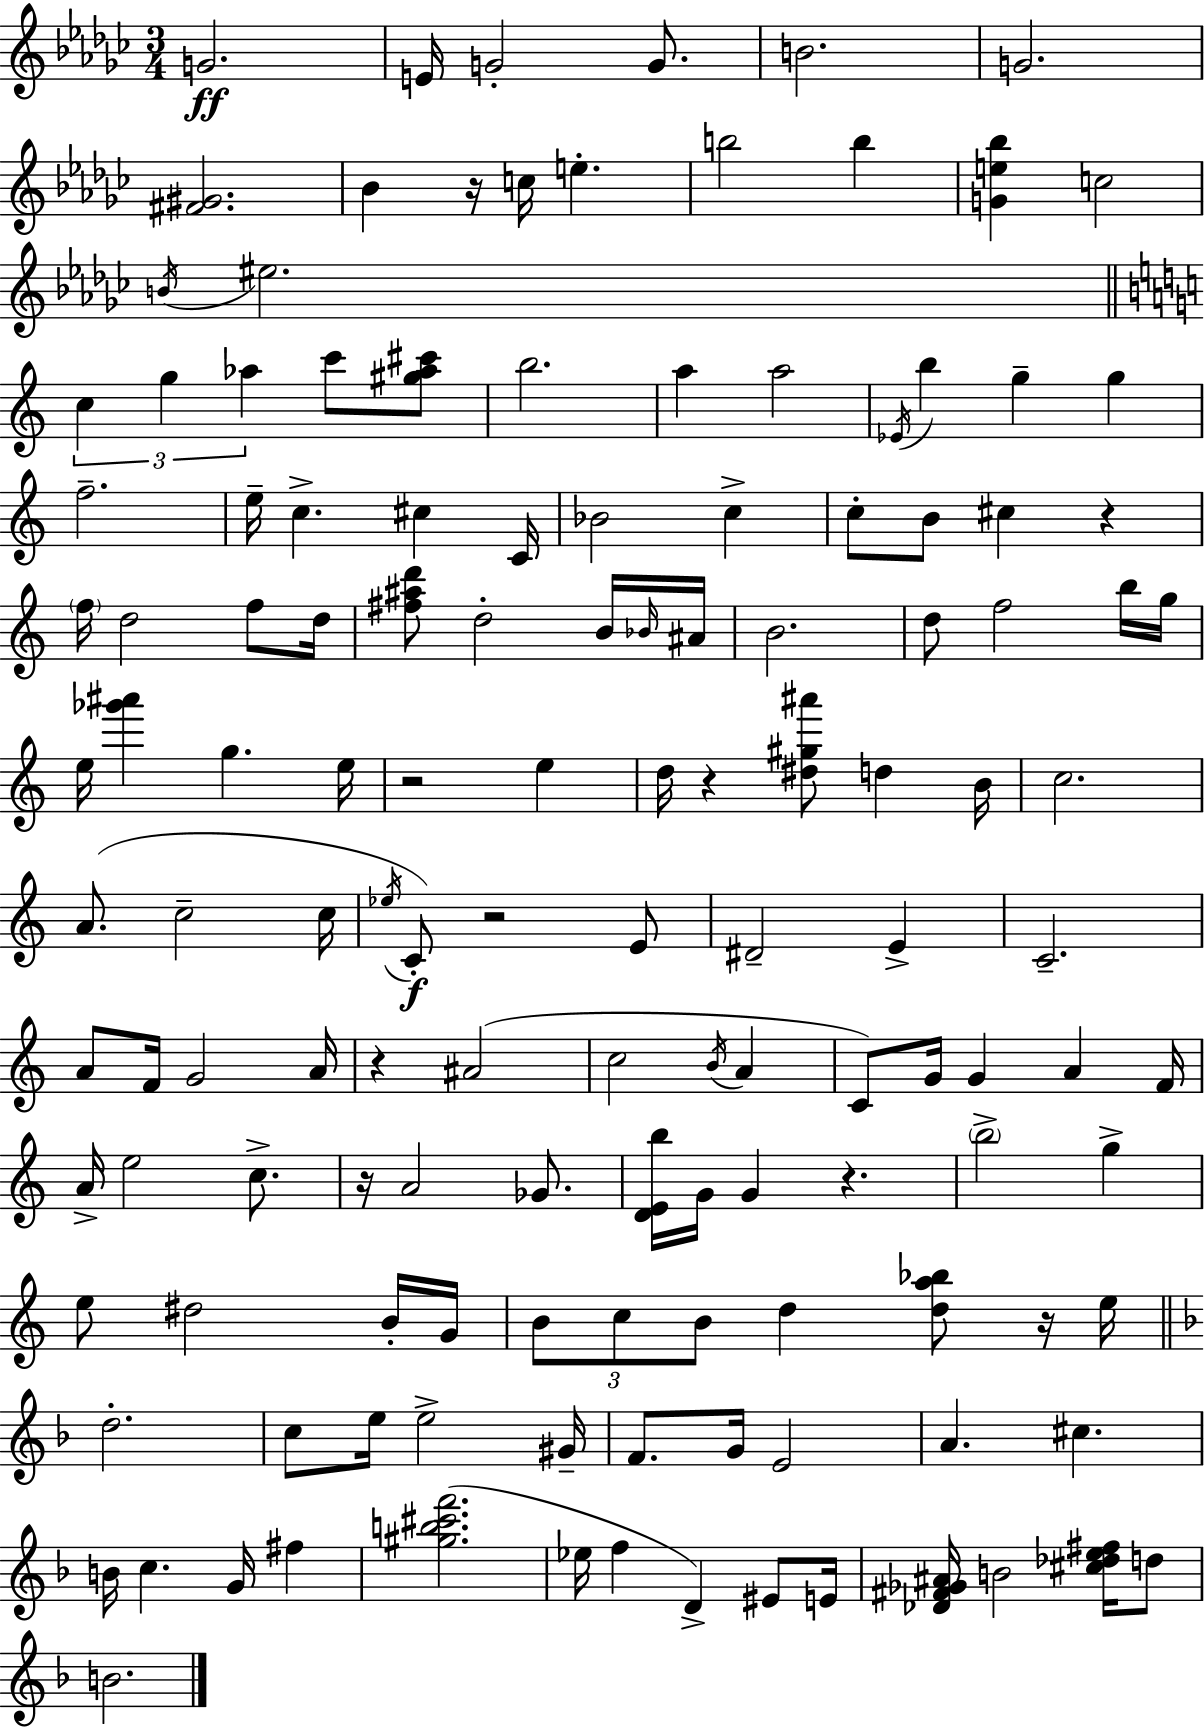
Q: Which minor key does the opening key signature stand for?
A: Eb minor